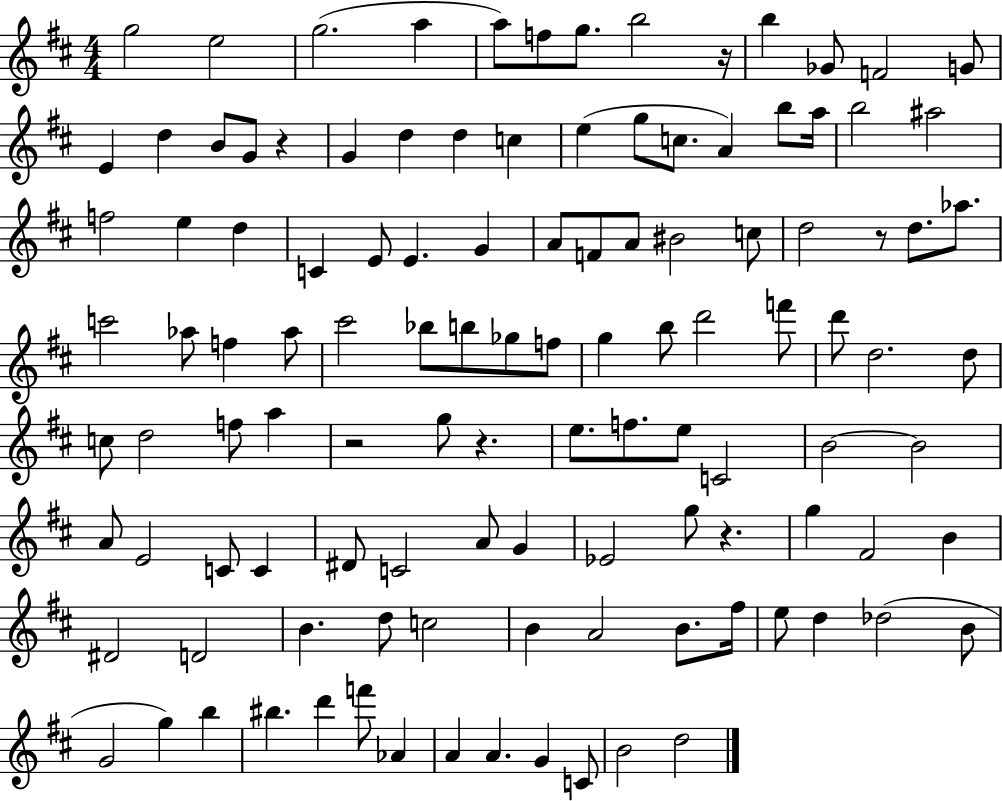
X:1
T:
M:4/4
L:1/8
K:D
g4 e4 | (g6 a2 | a) =f g3/2 b4 z/2 | b2 _G =F4 =G |
E2 d2 B G z2 | G2 d2 d2 =c2 | (e2 g =c3/2 A2) b a/2 | b4 ^a4 |
=f4 e2 d2 | =C2 E E3 G2 | A =F A ^B4 =c | d4 z d3/2 _a3/2 |
=c'4 _a =f2 _a | c'4 _b =b _g =f | g2 b d'4 =f' | d' d6 d |
=c d4 =f a2 | z4 g z3 | e3/2 =f3/2 e =C4 | B4- B4 |
A E4 =C =C2 | ^D =C4 A G2 | _E4 g z3 | g2 F4 B2 |
^D4 =D4 | B3 d =c4 | B2 A4 B3/2 f/2 | e d2 (_d4 B |
G4 g2) b2 | ^b3 d'2 =f' _A2 | A2 A3 G2 =C | B4 d4 |]